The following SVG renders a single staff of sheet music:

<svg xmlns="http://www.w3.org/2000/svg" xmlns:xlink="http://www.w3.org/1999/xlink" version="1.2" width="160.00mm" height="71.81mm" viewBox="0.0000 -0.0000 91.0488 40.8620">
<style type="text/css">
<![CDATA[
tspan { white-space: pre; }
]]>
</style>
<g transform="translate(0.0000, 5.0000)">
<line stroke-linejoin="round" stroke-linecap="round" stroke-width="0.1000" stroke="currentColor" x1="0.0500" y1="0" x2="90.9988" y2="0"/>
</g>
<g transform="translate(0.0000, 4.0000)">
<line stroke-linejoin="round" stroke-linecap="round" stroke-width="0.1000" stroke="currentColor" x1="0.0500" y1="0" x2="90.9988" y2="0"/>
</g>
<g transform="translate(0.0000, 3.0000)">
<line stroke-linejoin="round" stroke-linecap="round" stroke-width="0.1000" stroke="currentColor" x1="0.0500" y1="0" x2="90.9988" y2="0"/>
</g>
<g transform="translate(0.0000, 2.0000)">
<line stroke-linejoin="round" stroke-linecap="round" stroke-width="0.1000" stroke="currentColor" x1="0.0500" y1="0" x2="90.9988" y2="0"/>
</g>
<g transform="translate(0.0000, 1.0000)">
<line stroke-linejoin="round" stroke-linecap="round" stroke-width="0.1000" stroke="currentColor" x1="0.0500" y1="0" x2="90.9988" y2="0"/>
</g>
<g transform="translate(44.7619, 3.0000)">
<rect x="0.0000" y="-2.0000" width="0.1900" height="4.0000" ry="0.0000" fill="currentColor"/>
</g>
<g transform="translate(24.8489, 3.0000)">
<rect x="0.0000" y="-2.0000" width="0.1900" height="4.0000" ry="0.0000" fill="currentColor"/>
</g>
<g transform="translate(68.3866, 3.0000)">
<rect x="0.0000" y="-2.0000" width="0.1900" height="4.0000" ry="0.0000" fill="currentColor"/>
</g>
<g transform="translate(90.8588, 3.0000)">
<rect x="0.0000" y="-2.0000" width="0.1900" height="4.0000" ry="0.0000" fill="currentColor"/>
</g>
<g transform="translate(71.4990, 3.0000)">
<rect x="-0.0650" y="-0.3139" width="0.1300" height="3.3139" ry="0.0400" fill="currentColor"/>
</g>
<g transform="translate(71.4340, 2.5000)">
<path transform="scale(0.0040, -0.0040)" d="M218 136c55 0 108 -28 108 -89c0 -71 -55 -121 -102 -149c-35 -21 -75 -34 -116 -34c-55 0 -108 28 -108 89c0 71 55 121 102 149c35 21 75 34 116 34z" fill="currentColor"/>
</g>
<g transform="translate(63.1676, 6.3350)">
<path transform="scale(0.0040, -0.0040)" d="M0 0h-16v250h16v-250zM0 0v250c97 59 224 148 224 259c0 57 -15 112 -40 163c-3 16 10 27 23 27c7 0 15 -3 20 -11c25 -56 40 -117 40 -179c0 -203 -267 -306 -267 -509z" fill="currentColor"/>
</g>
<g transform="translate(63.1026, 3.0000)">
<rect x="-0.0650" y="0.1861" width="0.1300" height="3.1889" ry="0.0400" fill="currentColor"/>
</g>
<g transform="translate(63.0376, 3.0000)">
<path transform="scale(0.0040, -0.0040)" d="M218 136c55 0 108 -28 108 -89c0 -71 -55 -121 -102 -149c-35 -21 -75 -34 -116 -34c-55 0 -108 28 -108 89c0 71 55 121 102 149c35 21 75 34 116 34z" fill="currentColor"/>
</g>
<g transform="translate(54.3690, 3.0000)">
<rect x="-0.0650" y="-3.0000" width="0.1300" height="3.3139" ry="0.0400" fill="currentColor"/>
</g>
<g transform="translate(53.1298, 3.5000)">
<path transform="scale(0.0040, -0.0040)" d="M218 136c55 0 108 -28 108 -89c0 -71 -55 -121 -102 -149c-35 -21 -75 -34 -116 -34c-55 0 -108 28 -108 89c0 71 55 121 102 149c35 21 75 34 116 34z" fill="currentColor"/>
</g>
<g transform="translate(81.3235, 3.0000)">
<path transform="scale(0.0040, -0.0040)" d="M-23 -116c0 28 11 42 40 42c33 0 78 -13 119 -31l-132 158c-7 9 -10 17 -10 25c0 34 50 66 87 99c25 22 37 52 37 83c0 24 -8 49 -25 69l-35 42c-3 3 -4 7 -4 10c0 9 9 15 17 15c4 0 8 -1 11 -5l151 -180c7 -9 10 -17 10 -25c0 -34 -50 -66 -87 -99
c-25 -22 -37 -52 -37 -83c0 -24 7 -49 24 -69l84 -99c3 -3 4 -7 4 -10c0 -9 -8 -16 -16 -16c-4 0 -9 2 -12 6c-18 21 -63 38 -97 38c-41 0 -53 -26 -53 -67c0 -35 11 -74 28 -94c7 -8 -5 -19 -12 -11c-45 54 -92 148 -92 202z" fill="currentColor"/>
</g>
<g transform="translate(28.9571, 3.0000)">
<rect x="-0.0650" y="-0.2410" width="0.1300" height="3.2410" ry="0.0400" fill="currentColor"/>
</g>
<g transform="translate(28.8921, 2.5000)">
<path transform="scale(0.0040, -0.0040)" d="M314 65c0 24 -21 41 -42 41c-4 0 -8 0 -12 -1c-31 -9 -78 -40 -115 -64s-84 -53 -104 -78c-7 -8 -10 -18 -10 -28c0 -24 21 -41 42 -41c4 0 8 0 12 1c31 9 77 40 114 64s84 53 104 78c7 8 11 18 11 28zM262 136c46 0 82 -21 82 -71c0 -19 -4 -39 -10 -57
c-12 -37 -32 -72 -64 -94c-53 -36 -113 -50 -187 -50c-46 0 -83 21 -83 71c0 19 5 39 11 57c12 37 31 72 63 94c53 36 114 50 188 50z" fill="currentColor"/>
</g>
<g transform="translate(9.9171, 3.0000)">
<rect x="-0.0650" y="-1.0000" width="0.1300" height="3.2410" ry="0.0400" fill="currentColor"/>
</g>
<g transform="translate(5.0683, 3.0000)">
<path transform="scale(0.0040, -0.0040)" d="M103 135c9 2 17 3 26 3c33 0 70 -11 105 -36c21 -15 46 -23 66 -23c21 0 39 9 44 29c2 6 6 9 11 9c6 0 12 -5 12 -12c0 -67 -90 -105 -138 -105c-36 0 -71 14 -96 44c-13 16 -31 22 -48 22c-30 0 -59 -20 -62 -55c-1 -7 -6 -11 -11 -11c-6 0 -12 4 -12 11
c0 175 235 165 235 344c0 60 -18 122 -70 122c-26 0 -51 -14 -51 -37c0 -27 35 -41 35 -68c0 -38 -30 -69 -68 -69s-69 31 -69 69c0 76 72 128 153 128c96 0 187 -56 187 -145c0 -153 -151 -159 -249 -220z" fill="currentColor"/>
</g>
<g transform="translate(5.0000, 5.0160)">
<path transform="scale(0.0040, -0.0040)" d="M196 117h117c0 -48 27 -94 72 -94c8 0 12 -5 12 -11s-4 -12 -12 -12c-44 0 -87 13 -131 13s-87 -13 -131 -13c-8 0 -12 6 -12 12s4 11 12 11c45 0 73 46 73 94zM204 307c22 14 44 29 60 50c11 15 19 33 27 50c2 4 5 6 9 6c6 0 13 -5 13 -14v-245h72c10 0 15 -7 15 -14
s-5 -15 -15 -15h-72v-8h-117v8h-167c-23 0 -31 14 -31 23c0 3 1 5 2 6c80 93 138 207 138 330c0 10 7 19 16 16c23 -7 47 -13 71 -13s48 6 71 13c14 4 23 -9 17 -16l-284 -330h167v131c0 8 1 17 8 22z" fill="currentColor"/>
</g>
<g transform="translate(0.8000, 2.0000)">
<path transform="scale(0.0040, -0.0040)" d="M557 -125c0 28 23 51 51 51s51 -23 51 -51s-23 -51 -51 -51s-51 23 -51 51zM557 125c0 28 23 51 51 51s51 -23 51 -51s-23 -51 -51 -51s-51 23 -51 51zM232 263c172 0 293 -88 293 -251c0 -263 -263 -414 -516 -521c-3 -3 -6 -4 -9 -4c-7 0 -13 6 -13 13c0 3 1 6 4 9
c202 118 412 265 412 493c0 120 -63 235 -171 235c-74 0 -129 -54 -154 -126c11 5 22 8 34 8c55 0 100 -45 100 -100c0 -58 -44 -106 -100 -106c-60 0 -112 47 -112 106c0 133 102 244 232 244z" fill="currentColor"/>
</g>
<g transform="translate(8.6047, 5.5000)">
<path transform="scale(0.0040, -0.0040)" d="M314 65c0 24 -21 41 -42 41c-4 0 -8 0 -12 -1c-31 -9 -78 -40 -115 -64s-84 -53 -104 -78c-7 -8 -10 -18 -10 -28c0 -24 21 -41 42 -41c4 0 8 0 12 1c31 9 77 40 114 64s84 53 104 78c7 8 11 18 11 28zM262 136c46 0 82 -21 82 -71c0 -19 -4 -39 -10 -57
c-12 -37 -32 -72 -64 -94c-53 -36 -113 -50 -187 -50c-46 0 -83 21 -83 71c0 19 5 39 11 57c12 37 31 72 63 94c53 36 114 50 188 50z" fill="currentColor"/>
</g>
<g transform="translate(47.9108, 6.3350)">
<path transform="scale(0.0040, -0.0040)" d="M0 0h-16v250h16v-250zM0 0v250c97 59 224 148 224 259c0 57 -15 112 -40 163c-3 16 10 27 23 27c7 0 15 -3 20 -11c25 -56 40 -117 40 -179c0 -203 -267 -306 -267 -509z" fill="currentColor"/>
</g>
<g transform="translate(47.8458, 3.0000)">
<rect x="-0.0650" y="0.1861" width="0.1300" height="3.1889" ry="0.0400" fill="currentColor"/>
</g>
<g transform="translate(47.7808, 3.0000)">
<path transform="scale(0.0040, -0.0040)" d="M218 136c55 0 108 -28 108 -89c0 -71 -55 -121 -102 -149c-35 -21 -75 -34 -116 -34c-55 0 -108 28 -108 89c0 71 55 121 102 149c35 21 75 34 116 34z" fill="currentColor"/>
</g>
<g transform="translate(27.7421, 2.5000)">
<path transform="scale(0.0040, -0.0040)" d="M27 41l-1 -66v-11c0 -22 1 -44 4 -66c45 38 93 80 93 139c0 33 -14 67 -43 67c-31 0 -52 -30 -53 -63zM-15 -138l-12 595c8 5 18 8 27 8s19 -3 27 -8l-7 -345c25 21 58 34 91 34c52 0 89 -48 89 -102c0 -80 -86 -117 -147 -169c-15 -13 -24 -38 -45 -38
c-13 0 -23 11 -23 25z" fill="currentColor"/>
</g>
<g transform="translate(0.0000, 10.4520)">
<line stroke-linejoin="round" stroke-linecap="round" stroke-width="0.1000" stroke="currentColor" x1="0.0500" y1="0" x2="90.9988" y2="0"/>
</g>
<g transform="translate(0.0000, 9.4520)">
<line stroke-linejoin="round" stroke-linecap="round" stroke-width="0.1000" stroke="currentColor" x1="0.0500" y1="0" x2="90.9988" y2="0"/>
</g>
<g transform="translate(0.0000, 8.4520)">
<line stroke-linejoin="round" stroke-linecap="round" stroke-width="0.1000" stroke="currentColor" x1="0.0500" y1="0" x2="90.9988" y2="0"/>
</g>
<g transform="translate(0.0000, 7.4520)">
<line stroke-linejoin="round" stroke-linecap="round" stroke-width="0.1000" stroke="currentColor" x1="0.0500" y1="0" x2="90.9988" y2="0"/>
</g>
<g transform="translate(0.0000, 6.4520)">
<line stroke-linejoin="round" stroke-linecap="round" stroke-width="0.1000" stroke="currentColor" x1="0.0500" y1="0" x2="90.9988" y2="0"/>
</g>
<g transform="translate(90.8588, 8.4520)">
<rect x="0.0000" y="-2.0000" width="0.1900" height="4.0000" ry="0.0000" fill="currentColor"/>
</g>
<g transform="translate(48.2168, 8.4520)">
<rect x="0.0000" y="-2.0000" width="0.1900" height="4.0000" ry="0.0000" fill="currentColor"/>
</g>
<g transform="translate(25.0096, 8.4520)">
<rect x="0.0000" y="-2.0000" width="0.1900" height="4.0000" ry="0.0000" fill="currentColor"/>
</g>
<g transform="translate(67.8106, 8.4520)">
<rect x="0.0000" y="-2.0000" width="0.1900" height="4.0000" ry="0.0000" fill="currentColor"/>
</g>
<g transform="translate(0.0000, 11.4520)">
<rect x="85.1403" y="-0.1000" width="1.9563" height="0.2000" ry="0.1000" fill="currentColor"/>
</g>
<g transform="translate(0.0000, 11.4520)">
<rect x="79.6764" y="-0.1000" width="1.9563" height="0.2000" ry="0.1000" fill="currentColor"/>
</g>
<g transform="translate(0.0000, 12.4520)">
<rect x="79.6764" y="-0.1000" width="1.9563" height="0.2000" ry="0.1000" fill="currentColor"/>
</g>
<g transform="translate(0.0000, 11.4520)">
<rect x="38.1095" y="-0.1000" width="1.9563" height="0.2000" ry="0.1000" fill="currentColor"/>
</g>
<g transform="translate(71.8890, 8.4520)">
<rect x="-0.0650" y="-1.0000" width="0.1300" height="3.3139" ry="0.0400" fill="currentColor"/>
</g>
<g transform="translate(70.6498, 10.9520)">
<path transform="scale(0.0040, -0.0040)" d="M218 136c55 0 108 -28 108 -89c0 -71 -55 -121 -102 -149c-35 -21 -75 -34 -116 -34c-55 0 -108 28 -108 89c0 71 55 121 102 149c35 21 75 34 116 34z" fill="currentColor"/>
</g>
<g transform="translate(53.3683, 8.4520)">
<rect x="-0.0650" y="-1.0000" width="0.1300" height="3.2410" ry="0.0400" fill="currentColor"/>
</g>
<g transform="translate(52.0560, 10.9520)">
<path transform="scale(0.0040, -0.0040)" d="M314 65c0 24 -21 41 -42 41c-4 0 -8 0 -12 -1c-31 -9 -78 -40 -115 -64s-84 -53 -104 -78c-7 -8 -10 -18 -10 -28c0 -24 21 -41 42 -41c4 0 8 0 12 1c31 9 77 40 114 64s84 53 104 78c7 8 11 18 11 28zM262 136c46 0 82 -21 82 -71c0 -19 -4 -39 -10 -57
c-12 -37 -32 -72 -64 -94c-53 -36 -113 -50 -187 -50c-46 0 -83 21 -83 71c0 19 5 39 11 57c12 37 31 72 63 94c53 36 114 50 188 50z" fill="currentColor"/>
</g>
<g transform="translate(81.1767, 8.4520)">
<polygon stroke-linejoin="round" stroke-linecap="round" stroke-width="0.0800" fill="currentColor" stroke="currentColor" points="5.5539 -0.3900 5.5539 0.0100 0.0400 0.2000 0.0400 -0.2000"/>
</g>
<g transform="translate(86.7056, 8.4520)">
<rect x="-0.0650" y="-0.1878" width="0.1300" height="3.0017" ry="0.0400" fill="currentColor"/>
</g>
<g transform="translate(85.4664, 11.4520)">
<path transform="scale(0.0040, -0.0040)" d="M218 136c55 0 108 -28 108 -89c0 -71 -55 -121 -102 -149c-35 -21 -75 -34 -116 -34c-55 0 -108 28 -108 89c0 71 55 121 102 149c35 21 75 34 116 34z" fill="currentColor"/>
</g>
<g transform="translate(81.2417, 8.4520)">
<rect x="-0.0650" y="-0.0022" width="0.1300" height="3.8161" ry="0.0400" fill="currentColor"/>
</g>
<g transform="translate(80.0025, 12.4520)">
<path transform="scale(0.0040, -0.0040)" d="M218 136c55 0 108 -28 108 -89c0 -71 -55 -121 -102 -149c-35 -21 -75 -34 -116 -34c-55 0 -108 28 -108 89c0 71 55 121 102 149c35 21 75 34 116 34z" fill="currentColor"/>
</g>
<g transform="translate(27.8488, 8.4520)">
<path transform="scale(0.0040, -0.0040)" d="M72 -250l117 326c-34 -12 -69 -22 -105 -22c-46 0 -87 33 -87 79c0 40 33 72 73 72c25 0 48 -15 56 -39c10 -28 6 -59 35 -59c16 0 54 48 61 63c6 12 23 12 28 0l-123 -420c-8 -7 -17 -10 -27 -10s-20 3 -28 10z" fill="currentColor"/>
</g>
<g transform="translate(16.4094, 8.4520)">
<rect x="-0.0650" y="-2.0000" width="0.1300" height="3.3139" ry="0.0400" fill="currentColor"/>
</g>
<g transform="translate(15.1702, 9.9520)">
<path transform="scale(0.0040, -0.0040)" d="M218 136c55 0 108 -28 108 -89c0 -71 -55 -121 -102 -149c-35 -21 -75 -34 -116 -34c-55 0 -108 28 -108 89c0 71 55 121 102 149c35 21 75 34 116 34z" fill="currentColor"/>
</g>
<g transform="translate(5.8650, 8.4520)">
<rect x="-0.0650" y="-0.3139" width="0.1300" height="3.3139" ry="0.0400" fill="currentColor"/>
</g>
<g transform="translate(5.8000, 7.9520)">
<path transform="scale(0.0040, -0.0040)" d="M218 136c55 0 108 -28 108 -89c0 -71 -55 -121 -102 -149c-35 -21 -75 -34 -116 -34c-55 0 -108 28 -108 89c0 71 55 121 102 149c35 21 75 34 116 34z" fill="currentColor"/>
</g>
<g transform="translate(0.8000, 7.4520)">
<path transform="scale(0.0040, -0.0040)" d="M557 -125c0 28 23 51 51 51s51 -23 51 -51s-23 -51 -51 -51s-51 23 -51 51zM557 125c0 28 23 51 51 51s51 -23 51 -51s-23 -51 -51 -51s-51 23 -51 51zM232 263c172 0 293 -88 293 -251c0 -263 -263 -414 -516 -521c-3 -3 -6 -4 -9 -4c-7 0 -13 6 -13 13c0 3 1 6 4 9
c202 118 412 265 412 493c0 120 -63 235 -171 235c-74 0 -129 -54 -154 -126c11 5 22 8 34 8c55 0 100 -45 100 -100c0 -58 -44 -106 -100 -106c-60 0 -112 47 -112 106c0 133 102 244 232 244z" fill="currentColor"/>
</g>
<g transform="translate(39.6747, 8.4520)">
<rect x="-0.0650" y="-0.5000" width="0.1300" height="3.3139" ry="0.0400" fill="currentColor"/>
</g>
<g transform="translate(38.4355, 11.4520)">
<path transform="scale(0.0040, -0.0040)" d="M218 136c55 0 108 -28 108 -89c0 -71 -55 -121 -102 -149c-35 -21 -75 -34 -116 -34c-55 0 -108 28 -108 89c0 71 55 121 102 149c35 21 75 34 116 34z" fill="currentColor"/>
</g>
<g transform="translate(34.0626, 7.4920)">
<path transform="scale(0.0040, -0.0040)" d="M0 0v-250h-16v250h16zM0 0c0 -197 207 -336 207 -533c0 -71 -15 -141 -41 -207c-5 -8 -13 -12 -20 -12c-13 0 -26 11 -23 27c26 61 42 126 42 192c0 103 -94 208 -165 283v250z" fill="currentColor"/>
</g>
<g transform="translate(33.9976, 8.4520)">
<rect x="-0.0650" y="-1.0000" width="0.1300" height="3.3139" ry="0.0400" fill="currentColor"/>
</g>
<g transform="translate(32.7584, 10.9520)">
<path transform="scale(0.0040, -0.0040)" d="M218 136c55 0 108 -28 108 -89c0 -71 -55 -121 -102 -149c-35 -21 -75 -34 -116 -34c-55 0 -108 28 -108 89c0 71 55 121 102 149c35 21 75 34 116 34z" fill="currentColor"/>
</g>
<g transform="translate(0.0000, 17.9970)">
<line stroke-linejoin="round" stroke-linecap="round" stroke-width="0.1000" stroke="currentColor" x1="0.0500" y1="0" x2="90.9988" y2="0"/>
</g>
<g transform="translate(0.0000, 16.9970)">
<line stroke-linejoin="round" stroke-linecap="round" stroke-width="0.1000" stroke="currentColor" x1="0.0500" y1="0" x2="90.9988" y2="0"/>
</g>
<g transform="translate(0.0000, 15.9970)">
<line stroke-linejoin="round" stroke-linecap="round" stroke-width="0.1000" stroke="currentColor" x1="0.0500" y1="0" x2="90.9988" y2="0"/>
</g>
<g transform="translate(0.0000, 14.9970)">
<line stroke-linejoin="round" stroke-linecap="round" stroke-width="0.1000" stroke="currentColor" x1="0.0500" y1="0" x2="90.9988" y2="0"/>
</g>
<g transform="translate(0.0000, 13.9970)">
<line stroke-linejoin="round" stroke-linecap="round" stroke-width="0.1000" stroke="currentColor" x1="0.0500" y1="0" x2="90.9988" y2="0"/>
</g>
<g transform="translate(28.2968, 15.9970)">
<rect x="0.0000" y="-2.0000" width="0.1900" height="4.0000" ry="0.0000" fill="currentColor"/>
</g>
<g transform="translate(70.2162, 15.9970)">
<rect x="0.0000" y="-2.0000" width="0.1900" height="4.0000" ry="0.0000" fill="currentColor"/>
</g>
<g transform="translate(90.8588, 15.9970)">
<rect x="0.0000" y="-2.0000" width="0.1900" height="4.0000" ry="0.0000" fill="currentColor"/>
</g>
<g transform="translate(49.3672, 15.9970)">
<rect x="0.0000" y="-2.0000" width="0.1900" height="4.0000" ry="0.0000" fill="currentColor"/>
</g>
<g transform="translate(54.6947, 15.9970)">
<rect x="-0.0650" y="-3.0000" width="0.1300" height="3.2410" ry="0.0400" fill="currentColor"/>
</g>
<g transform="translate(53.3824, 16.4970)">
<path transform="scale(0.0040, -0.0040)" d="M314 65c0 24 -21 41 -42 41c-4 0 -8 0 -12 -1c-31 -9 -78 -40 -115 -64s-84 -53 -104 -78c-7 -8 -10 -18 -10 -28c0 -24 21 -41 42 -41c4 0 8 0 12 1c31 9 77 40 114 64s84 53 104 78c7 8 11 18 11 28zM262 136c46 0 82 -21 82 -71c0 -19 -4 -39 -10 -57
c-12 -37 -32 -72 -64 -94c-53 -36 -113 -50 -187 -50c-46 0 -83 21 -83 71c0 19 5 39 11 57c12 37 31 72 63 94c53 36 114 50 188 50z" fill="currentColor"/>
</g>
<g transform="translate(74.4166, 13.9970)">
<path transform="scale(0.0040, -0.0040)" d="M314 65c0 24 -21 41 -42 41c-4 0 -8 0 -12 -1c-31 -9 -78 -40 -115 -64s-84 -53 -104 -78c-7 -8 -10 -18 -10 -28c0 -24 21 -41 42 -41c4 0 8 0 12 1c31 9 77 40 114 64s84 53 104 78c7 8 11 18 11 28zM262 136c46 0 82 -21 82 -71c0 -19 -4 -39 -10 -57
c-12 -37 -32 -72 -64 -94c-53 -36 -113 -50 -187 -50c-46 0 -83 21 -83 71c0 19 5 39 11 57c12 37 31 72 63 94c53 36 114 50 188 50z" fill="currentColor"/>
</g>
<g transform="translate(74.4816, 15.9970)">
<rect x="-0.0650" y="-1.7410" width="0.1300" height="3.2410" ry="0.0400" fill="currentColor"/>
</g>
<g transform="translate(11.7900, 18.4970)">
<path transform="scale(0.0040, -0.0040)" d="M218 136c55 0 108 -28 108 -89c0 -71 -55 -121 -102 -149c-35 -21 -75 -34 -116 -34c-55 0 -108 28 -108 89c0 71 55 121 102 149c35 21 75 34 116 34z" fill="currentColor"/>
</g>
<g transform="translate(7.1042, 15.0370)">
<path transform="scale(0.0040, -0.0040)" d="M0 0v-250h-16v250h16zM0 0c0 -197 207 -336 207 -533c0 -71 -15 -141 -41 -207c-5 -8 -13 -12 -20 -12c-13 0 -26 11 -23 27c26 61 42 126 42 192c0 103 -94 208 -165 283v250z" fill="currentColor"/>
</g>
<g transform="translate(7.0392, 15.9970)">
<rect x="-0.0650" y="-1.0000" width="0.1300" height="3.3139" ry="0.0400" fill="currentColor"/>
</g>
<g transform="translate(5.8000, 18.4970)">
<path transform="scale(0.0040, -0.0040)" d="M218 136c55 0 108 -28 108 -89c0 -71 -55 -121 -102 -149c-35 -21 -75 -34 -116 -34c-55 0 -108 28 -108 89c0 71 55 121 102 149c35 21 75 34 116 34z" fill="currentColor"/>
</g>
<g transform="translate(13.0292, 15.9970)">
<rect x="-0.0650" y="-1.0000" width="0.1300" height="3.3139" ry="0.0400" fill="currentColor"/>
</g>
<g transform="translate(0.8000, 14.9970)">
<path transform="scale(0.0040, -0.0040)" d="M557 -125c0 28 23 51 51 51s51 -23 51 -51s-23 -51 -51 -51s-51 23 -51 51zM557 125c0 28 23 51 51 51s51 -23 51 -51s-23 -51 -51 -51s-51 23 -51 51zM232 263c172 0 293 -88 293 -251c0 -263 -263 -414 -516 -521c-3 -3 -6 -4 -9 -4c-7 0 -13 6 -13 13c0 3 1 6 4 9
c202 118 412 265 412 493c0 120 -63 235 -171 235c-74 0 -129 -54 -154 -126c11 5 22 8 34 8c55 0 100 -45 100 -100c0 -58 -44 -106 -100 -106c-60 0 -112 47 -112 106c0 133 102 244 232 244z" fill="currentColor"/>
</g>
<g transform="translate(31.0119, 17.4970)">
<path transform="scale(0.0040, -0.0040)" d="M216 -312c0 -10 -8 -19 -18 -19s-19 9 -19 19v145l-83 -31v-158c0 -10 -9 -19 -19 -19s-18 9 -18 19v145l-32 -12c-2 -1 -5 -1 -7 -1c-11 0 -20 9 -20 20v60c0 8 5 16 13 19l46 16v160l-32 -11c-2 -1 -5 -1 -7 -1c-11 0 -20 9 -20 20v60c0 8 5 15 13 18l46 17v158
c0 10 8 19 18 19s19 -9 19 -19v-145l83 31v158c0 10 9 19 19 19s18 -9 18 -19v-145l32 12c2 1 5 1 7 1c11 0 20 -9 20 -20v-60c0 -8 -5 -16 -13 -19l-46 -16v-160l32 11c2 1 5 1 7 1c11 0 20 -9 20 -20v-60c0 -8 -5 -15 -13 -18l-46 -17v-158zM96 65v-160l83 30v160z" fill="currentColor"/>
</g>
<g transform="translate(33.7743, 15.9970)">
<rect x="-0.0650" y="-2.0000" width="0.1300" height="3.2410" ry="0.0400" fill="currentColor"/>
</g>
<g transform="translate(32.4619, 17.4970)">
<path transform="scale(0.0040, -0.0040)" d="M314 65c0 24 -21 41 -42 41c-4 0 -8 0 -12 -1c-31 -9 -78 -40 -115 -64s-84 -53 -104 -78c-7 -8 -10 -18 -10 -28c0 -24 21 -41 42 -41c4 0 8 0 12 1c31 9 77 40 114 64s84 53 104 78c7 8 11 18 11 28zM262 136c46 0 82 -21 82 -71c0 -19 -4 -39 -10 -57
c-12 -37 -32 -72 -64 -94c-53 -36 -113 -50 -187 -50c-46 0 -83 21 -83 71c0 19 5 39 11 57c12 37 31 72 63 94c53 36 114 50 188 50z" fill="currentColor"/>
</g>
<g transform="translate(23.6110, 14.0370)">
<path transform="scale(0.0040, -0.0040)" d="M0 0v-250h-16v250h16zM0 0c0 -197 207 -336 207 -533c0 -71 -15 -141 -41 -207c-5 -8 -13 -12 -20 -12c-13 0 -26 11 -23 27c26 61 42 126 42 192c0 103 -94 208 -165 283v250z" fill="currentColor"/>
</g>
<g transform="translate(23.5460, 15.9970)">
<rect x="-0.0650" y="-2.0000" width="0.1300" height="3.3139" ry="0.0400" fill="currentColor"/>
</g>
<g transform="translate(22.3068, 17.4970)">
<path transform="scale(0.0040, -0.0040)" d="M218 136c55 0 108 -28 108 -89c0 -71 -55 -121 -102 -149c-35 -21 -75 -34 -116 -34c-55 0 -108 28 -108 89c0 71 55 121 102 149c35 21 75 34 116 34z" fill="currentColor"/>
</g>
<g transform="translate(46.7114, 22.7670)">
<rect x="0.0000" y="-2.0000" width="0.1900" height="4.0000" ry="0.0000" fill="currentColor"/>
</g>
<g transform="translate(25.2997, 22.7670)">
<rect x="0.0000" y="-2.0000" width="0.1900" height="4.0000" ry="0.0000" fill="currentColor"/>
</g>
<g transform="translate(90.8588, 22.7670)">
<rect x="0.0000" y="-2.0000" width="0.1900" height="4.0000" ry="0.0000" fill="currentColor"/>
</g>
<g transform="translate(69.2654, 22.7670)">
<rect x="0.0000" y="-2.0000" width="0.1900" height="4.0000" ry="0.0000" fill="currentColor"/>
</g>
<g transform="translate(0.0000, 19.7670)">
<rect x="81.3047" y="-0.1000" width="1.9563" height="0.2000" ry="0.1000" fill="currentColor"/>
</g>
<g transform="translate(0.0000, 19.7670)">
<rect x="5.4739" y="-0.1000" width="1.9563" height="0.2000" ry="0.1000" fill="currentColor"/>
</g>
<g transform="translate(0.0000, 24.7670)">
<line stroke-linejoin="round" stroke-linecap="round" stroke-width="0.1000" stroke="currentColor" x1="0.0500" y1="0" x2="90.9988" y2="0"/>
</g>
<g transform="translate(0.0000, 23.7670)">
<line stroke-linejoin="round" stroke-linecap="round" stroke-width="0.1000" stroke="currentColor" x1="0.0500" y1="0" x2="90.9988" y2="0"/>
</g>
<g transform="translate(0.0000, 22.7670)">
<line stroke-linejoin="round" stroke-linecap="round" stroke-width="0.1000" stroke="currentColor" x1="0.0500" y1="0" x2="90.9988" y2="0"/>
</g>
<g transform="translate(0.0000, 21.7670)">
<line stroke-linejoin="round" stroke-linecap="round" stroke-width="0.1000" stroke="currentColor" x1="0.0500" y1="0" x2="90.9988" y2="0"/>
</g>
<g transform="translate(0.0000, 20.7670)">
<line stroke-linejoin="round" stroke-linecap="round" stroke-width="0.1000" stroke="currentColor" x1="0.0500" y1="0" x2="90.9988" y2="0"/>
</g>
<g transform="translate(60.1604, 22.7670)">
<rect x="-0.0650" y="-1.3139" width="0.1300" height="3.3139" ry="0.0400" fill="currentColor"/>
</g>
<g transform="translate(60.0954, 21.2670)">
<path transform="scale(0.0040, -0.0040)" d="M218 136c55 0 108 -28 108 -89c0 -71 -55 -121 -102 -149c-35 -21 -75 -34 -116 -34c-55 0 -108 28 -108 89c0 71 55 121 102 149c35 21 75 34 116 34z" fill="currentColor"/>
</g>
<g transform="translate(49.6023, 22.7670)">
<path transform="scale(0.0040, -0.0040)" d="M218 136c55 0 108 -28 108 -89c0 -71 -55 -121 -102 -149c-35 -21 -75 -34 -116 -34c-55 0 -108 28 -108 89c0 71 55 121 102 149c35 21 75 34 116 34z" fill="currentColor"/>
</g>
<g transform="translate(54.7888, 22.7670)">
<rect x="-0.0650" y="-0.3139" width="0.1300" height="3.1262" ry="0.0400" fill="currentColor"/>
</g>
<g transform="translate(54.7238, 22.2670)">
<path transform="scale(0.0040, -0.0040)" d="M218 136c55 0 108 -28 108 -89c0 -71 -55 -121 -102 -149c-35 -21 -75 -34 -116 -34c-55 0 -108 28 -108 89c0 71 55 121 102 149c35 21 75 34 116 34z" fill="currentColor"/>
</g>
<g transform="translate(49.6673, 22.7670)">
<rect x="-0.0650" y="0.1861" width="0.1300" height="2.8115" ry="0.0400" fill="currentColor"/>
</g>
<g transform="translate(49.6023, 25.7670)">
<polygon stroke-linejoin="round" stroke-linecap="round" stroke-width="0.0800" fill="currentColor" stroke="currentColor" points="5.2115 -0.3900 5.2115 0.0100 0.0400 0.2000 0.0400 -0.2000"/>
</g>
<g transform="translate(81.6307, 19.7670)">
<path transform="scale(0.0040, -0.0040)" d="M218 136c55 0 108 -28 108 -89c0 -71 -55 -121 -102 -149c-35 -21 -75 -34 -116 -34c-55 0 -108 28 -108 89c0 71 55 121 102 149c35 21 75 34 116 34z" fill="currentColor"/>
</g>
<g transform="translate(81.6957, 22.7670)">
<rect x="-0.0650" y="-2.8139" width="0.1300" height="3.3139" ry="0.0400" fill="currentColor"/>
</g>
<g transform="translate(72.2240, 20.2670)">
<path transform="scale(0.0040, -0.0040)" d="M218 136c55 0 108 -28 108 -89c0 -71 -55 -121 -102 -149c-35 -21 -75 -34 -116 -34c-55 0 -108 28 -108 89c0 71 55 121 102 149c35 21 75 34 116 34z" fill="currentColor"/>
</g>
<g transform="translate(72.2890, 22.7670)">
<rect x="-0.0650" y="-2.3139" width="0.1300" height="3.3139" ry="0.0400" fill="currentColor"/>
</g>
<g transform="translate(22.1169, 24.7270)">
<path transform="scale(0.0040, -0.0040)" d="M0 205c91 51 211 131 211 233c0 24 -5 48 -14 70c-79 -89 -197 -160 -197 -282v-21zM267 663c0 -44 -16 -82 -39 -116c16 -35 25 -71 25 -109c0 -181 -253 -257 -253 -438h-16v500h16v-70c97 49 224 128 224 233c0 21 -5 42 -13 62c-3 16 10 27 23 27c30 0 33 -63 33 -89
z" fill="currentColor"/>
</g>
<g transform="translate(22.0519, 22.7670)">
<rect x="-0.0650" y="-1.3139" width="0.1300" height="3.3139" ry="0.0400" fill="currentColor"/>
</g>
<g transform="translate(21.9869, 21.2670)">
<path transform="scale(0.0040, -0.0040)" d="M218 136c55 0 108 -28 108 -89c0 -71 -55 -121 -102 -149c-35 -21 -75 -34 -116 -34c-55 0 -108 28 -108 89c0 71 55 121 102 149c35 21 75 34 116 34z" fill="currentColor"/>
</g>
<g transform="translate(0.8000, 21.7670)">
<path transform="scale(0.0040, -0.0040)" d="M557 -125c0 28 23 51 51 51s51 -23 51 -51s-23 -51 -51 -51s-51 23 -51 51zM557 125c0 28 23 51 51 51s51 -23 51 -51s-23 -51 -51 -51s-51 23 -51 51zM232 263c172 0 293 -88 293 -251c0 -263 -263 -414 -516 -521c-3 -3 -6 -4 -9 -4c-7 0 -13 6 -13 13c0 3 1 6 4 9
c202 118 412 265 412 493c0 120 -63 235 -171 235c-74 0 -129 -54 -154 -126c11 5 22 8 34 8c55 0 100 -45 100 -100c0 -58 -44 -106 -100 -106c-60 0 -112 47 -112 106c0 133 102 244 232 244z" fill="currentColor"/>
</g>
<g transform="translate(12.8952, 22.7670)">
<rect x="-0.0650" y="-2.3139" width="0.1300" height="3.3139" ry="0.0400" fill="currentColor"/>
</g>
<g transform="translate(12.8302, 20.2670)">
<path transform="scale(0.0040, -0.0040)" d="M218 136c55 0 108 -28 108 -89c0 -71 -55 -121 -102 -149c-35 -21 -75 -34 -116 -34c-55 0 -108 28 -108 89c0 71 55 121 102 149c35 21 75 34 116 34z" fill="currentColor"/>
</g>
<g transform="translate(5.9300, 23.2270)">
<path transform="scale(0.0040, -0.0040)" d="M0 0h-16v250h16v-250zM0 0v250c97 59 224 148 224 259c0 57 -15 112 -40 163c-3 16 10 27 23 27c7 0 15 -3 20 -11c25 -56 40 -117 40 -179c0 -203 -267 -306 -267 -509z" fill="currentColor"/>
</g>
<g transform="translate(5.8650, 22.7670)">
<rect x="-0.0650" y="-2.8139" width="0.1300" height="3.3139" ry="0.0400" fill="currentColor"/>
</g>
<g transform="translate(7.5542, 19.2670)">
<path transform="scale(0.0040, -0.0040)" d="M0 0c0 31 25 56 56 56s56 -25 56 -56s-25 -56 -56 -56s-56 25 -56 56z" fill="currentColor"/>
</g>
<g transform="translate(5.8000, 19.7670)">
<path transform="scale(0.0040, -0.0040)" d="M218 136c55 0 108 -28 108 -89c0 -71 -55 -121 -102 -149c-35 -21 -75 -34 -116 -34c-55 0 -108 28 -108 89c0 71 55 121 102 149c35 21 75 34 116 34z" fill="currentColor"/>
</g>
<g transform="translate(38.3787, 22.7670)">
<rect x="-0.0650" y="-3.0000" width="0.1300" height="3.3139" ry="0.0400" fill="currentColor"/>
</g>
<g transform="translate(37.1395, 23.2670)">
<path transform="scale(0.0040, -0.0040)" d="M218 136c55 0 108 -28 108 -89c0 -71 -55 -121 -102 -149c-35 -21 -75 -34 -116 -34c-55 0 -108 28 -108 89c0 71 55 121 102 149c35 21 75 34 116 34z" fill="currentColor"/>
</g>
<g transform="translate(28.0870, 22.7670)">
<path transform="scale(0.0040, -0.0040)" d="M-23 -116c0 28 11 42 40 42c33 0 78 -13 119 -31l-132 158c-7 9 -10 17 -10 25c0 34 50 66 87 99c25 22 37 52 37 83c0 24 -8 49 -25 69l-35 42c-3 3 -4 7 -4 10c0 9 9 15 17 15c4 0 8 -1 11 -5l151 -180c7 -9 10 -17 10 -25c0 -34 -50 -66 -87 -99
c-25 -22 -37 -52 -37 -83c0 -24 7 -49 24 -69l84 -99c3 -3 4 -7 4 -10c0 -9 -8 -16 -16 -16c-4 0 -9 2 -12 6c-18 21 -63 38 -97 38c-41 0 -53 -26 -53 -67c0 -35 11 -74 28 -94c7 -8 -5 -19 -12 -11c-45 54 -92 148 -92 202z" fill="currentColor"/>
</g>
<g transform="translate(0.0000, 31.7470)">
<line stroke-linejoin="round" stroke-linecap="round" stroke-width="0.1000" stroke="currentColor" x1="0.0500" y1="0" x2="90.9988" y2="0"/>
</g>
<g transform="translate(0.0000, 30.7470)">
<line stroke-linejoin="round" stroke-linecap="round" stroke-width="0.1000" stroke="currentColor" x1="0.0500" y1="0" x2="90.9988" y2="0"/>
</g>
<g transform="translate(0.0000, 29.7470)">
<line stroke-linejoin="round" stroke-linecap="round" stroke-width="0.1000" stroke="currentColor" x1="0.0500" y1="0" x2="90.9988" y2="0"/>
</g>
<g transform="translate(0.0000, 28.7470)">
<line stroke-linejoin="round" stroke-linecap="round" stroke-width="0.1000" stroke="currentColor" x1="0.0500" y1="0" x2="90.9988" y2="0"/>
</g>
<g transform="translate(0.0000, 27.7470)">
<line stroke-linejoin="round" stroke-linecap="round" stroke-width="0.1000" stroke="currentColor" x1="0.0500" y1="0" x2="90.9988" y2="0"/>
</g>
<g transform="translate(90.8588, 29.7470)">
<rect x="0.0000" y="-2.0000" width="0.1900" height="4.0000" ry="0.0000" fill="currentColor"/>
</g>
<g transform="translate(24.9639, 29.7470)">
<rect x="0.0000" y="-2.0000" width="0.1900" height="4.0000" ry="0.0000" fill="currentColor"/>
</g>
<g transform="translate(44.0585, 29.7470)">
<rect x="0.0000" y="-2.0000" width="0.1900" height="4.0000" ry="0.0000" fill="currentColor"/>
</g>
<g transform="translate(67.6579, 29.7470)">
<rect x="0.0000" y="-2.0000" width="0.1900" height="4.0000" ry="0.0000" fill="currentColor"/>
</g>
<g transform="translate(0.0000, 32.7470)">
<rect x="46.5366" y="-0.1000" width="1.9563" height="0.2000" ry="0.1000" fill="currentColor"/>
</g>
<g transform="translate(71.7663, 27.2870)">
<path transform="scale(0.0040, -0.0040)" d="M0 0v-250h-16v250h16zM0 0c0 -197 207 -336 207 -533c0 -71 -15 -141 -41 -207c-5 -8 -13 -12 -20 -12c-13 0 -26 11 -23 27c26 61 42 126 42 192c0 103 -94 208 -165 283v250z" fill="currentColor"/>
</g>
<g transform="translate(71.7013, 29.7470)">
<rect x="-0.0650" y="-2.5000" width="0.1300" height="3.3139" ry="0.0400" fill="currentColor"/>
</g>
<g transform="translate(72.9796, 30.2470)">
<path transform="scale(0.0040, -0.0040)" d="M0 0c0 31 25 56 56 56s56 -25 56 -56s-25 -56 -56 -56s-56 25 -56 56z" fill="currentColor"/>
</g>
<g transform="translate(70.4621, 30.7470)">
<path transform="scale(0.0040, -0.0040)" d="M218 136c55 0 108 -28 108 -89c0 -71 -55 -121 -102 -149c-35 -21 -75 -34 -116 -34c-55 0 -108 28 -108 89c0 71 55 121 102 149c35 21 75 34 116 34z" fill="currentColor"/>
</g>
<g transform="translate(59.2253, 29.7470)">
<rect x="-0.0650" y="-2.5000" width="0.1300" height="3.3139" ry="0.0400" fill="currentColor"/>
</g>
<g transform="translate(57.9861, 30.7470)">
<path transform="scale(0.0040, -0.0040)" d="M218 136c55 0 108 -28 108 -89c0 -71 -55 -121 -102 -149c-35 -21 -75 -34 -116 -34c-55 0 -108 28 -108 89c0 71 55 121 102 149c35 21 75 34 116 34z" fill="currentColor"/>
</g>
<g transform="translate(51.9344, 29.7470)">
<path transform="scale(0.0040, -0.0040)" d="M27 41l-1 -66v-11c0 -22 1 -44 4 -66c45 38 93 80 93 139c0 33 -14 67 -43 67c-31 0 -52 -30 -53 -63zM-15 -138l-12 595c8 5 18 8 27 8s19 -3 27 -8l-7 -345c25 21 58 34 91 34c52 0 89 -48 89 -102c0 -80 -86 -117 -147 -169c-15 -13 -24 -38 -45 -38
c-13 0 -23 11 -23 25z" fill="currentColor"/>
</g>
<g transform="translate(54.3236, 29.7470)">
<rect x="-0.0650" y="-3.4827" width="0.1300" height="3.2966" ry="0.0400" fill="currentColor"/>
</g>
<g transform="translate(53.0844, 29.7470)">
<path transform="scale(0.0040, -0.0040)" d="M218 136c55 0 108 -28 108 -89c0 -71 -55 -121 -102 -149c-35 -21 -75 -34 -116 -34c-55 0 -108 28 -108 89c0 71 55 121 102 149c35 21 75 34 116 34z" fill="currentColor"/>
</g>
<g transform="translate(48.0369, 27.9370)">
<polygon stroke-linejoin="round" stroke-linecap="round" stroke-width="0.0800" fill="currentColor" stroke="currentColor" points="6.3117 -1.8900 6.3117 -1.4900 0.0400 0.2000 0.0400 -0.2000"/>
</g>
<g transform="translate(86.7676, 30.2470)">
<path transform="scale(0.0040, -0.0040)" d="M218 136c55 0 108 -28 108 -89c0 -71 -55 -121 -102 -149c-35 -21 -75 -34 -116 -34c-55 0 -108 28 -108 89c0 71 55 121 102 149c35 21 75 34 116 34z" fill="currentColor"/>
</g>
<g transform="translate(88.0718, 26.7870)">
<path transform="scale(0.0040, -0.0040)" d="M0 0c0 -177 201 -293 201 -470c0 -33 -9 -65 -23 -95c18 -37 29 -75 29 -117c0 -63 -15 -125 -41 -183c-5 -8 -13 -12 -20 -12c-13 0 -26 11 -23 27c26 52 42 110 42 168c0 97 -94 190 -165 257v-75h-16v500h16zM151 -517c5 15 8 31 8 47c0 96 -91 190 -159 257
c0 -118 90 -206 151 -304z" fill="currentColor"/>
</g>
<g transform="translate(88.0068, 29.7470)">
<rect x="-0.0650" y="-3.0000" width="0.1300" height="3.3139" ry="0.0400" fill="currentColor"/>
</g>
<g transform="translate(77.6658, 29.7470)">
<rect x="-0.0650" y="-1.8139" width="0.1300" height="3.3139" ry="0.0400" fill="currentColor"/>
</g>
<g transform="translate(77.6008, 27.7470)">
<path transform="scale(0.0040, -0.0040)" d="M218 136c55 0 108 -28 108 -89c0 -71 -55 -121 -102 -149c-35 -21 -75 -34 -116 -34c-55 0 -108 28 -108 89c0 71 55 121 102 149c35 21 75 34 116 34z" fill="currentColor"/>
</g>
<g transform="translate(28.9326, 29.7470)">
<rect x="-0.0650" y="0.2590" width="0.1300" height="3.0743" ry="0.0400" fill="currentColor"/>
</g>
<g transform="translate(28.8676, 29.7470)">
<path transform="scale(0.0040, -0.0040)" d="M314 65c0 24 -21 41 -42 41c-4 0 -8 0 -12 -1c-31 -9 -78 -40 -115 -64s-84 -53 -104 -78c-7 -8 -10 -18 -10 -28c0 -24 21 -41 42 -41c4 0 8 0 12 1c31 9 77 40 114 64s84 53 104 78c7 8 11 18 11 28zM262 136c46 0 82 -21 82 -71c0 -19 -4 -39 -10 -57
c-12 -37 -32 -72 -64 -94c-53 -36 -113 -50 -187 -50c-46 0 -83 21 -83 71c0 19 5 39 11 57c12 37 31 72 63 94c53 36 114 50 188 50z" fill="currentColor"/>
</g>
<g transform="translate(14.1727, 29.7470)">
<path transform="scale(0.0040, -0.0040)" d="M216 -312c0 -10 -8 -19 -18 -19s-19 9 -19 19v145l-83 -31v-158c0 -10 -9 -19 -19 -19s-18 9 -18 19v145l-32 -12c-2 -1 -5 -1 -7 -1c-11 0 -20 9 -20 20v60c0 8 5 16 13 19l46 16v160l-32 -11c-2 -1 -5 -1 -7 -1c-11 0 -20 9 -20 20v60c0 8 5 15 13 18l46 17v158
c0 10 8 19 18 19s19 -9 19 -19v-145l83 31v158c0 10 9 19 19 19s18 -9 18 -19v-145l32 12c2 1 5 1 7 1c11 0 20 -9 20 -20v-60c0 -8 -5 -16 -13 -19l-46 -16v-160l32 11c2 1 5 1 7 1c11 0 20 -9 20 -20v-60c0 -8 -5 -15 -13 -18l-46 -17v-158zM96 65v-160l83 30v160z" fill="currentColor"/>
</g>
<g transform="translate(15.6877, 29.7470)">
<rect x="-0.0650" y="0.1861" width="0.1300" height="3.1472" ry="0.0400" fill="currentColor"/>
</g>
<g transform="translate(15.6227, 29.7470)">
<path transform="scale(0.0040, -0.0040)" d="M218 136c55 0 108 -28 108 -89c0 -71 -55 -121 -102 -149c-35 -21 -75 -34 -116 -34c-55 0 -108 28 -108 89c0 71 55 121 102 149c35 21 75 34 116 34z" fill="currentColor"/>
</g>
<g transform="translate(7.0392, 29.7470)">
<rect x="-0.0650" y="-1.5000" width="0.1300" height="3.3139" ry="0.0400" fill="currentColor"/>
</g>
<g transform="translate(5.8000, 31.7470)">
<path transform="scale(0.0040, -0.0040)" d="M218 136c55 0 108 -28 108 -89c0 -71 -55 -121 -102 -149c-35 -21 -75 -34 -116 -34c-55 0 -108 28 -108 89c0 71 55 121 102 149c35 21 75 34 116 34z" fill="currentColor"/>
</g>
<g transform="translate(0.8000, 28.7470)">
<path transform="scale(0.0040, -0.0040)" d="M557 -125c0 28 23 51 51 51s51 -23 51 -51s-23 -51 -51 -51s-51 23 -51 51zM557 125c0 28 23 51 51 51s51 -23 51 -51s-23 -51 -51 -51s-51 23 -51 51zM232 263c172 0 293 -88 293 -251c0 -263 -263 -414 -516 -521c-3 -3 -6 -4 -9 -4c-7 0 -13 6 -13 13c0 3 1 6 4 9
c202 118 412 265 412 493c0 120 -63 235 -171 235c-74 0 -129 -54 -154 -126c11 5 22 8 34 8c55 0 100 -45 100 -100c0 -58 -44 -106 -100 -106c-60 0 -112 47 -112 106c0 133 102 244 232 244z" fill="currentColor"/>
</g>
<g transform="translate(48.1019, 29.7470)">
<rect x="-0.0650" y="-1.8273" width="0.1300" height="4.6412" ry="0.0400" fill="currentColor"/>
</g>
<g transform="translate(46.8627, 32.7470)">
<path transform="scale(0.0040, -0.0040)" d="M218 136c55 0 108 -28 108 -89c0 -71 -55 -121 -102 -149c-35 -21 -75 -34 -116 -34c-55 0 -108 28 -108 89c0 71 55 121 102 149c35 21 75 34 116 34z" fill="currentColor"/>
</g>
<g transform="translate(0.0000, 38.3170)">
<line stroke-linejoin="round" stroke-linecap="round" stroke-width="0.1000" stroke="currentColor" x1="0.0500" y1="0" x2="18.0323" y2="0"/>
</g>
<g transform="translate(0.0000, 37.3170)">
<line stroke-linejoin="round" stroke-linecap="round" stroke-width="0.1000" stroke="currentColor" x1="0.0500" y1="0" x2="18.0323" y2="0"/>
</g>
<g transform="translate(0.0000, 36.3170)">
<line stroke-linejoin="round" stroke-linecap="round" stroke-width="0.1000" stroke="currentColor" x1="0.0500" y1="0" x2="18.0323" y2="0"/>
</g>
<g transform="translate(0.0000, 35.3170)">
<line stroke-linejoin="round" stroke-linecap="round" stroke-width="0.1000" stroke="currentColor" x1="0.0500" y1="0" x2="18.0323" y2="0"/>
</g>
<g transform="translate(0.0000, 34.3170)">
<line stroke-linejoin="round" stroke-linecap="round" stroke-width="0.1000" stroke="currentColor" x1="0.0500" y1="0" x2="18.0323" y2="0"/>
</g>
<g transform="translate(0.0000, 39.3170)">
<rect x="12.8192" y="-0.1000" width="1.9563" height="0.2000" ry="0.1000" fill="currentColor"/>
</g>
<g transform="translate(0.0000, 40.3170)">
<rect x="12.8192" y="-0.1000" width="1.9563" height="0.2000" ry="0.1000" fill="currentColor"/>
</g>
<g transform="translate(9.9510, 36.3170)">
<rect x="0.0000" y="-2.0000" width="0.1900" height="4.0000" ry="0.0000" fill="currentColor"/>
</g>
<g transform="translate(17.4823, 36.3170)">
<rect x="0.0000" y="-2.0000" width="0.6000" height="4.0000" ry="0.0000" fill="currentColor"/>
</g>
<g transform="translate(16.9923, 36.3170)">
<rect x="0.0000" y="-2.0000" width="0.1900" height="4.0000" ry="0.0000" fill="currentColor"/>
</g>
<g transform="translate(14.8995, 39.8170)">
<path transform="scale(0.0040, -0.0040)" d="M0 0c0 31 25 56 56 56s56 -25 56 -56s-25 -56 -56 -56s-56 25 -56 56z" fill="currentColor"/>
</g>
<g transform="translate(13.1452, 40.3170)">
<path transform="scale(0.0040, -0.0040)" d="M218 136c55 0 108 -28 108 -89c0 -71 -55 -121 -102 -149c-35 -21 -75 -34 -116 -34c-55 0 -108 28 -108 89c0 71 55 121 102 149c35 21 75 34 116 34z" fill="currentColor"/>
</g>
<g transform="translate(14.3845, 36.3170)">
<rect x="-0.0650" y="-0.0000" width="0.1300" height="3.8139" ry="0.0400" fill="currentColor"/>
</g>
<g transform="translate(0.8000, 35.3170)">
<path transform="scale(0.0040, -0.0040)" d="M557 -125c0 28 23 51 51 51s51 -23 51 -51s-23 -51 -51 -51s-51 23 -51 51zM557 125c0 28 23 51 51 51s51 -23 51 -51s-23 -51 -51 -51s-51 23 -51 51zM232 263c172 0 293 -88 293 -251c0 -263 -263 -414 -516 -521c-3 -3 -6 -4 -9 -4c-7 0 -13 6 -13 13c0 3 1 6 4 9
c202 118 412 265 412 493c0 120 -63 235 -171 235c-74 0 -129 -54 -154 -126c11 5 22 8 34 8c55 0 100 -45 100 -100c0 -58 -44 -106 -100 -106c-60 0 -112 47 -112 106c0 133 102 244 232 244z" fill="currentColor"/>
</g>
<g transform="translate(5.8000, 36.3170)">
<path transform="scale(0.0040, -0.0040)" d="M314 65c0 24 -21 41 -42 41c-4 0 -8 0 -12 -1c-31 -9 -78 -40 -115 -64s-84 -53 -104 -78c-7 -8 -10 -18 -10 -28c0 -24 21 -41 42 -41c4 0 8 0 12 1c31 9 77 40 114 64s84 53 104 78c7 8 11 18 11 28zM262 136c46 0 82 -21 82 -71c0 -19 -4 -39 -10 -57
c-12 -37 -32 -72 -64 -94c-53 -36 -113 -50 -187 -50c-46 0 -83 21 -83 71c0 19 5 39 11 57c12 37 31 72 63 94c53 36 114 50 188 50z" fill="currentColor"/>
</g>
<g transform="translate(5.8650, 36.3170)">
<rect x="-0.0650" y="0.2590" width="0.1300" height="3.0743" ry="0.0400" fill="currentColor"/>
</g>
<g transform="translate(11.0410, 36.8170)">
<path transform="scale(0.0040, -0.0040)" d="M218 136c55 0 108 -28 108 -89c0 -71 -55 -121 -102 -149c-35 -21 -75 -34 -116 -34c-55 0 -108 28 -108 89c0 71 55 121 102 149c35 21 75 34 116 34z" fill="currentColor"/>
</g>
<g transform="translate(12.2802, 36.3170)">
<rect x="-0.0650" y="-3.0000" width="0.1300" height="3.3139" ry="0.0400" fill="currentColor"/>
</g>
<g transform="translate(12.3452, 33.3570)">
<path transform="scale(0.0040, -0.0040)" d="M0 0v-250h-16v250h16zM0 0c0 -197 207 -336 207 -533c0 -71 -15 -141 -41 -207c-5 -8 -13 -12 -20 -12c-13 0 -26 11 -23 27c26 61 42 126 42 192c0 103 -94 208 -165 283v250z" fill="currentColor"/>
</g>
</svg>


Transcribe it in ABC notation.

X:1
T:
M:2/4
L:1/8
K:C clef=bass
F,,4 | _E,4 | D, C,2 D, | E,2 z2 |
E,2 A,,2 | z F,, E,,2 | F,,4 | F,,2 C,, E,, |
F,, F,,2 A,, | ^A,,4 | C,4 | A,4 |
C3/2 B,2 G,/2 | z2 C,2 | D, E, G,2 | B,2 C2 |
G,,2 ^D,2 | D,4 | E,, _D, B,,2 | B,,3/2 A,2 C,/2 |
D,4 | C, C,,3 |]